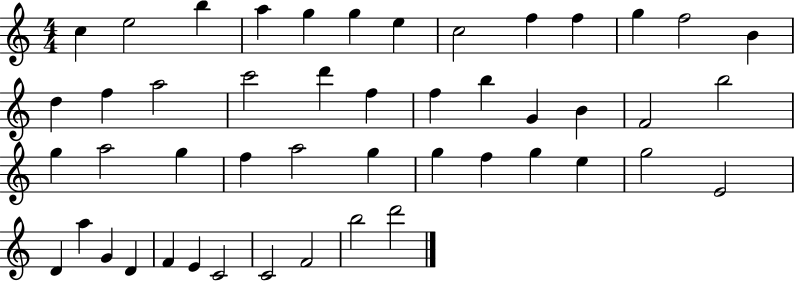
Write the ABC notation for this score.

X:1
T:
M:4/4
L:1/8
K:C
c2 e4 b2 | a2 g2 g2 e2 | c4 f2 f2 | g2 f4 B2 |
d2 f2 a4 | c'4 d'2 f2 | f2 b2 G2 B2 | F4 b4 |
g2 a4 g2 | f2 a4 g2 | g2 f2 g2 e2 | g4 E4 |
D2 a2 G2 D2 | F2 E2 C4 | C4 F4 | b4 d'4 |]